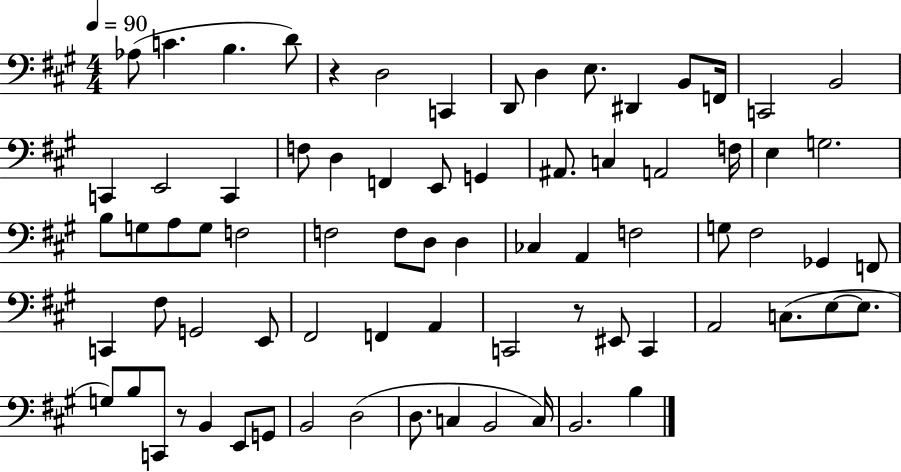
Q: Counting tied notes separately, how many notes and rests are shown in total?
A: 75